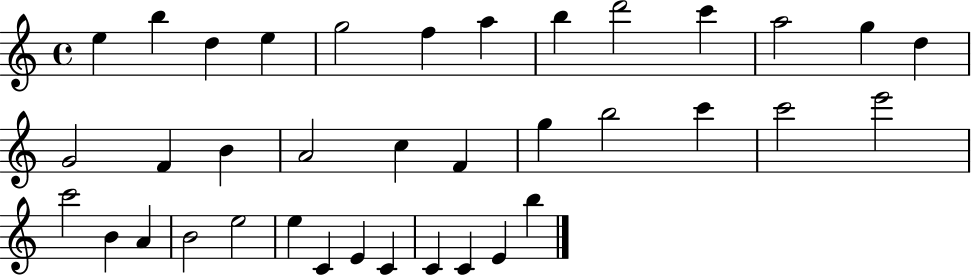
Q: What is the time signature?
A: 4/4